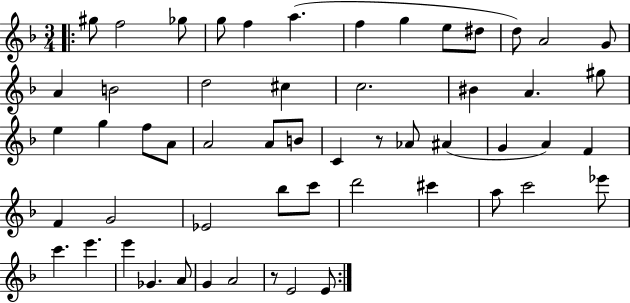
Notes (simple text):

G#5/e F5/h Gb5/e G5/e F5/q A5/q. F5/q G5/q E5/e D#5/e D5/e A4/h G4/e A4/q B4/h D5/h C#5/q C5/h. B#4/q A4/q. G#5/e E5/q G5/q F5/e A4/e A4/h A4/e B4/e C4/q R/e Ab4/e A#4/q G4/q A4/q F4/q F4/q G4/h Eb4/h Bb5/e C6/e D6/h C#6/q A5/e C6/h Eb6/e C6/q. E6/q. E6/q Gb4/q. A4/e G4/q A4/h R/e E4/h E4/e